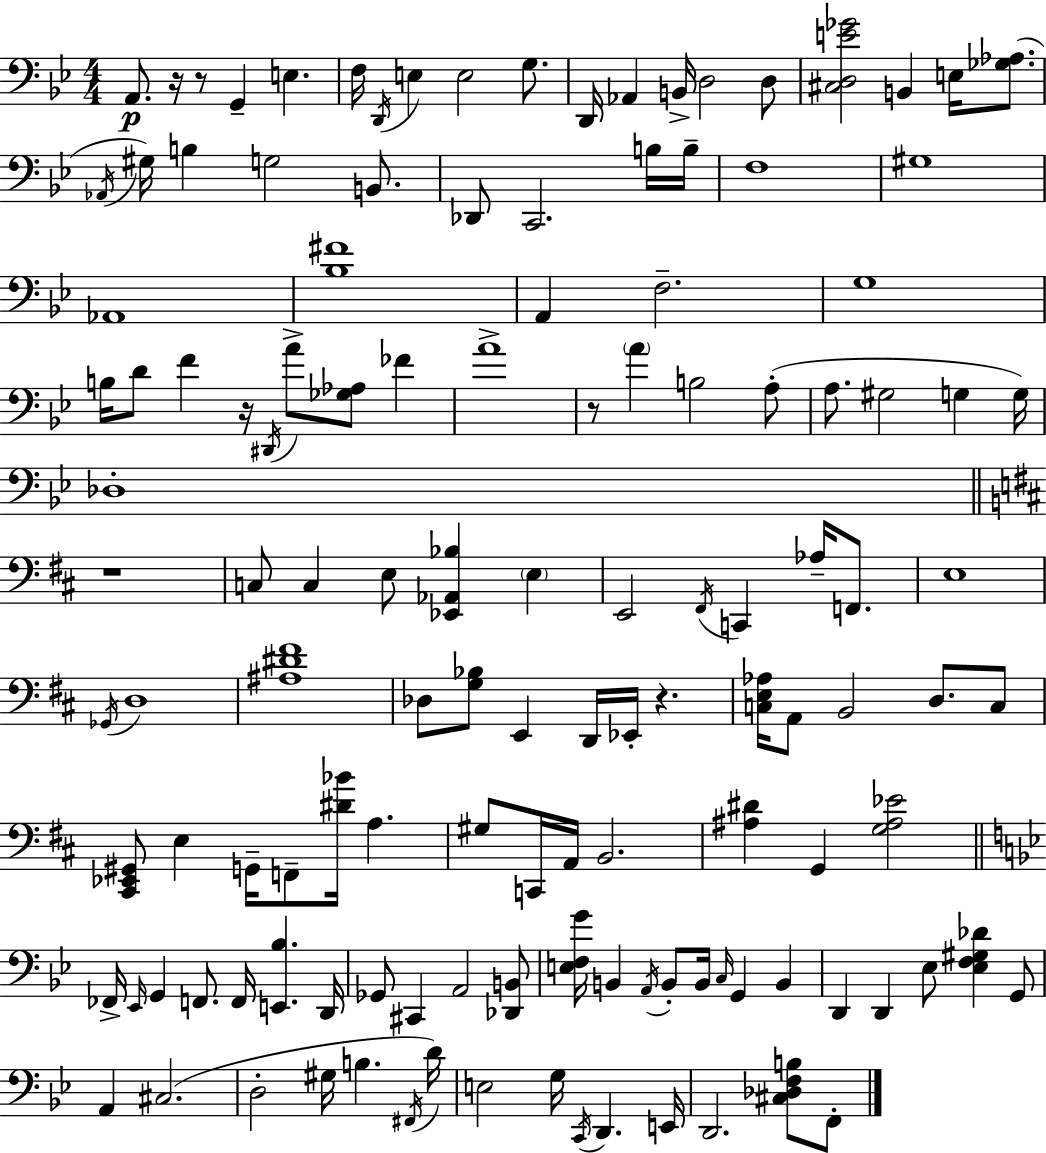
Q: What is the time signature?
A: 4/4